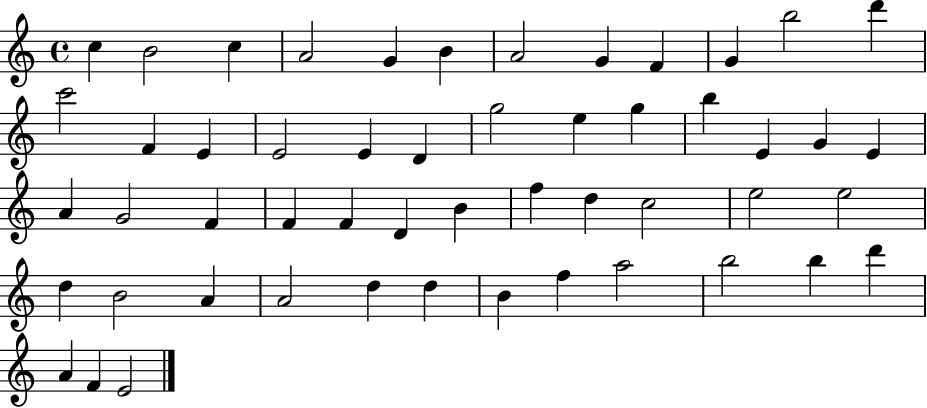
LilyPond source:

{
  \clef treble
  \time 4/4
  \defaultTimeSignature
  \key c \major
  c''4 b'2 c''4 | a'2 g'4 b'4 | a'2 g'4 f'4 | g'4 b''2 d'''4 | \break c'''2 f'4 e'4 | e'2 e'4 d'4 | g''2 e''4 g''4 | b''4 e'4 g'4 e'4 | \break a'4 g'2 f'4 | f'4 f'4 d'4 b'4 | f''4 d''4 c''2 | e''2 e''2 | \break d''4 b'2 a'4 | a'2 d''4 d''4 | b'4 f''4 a''2 | b''2 b''4 d'''4 | \break a'4 f'4 e'2 | \bar "|."
}